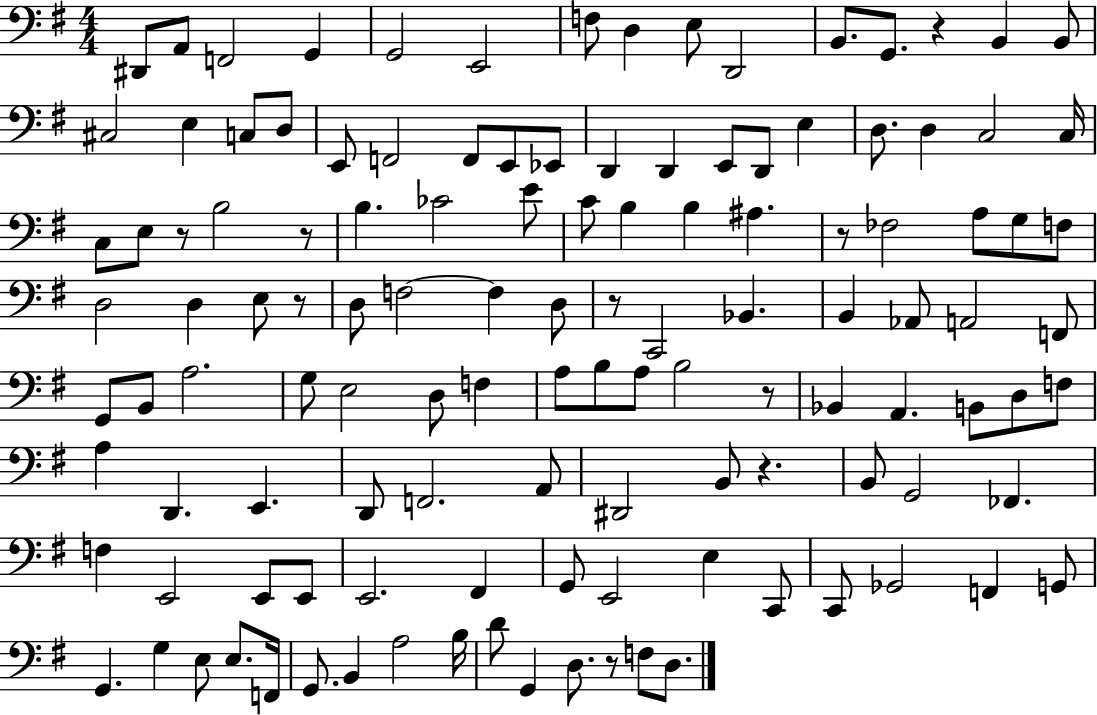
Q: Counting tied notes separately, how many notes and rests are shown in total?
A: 123